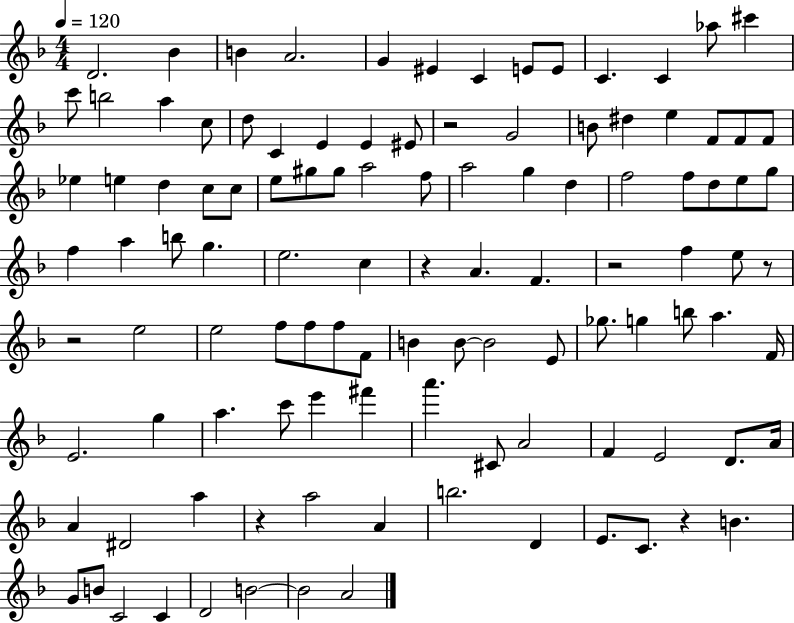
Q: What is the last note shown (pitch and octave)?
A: A4